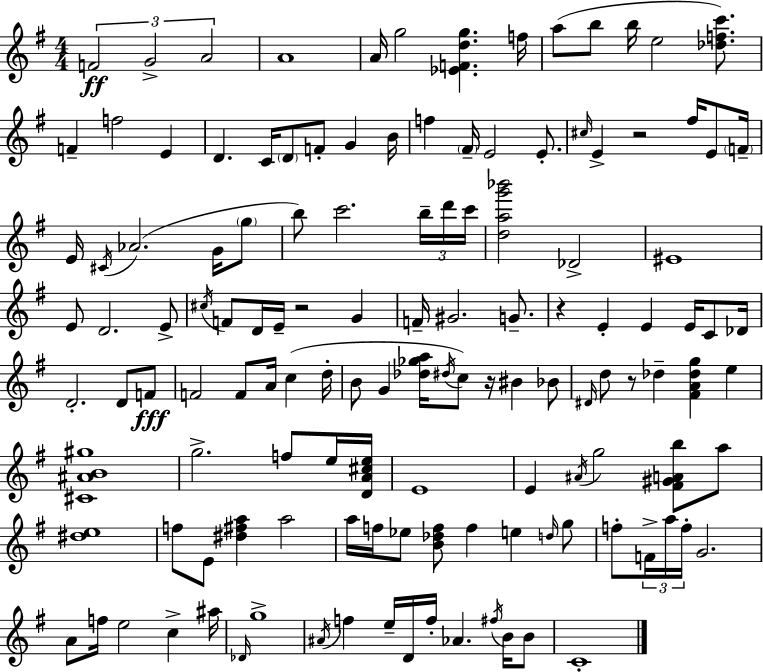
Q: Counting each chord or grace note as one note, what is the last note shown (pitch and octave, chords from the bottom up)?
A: C4